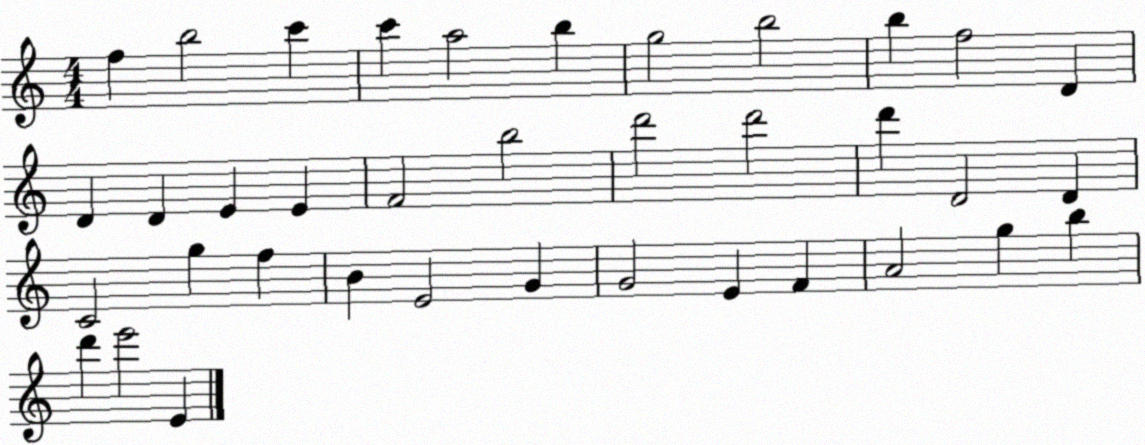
X:1
T:
M:4/4
L:1/8
K:C
f2 b4 c'2 | c'2 a4 b2 | g4 b4 | b2 f4 D2 |
D2 D2 E2 E2 | F4 b4 | d'4 d'4 | d'2 D4 D2 |
C4 g2 f2 | B2 E4 G2 | G4 E2 F2 | A4 g2 b2 |
d'2 e'4 E2 |]